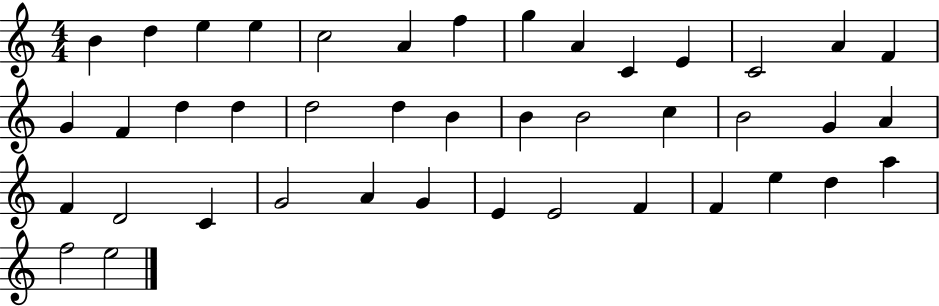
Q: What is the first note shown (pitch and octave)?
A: B4